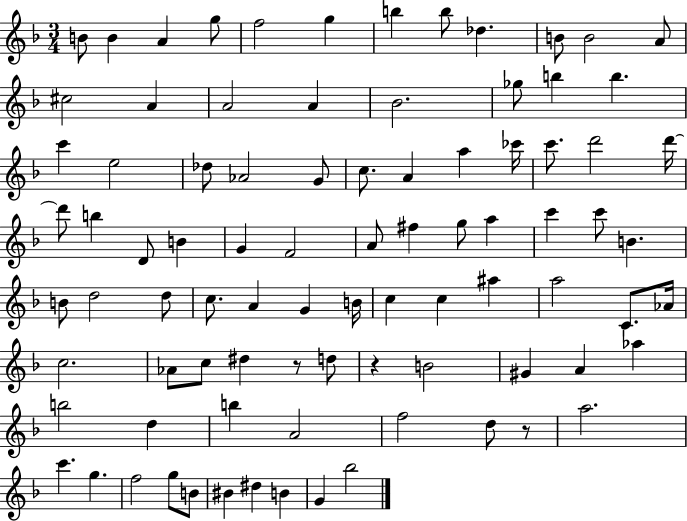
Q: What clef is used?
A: treble